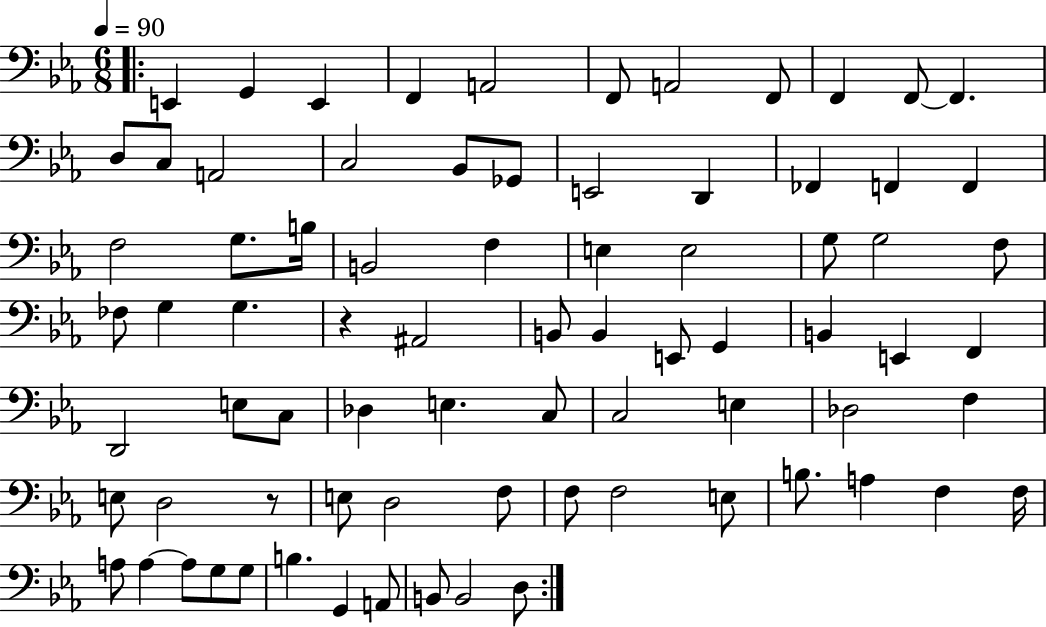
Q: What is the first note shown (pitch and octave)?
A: E2